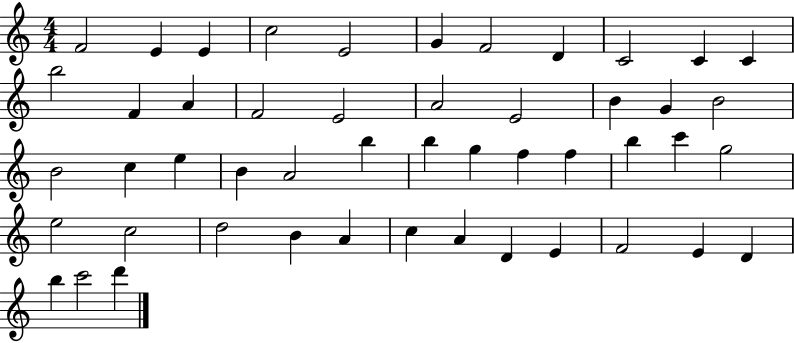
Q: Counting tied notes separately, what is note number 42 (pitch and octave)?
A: D4